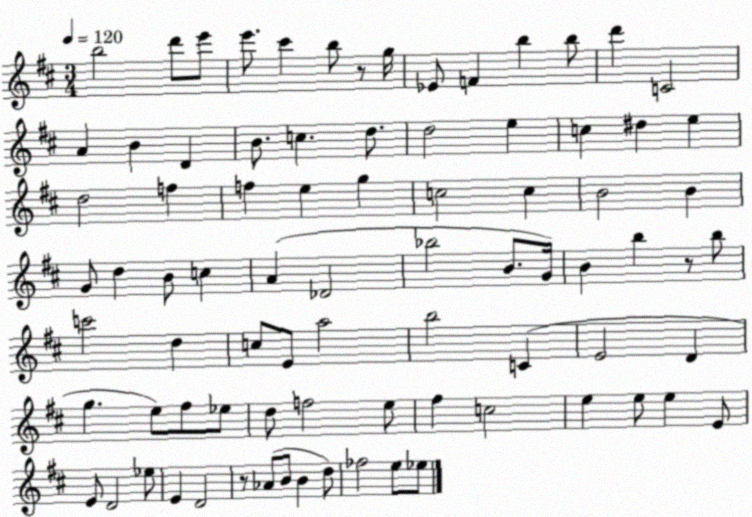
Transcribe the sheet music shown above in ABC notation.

X:1
T:
M:3/4
L:1/8
Q:1/4=120
K:D
b4 d' e' | e'3/2 c'2 b z g/2 | _E =F2 b2 b | d'2 =C4 |
A2 B2 D2 | B3/2 =c3 d3/2 | d4 e2 | =c2 ^d2 e2 |
d4 =f2 | =f2 e2 g2 | =c4 =c2 | B4 B2 |
G d2 B =c2 | (A2 _D4 | _b4 =B3/2 G/2) | B2 b2 z b |
=c'4 d2 | =c E a4 | b4 (=C2 | E4 D2 |
g3 e) f _e | d =f4 e | f2 =c4 | e2 e e2 E |
E D4 _e | E2 D4 | z (_A B B2 d) | _f4 e _e |]